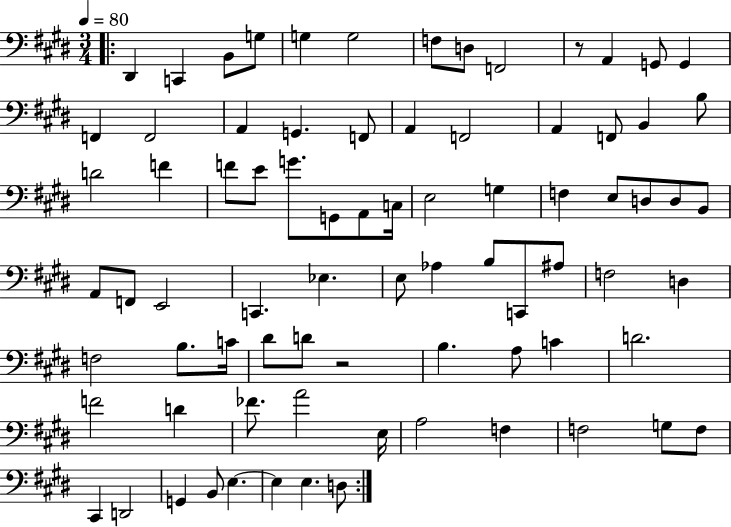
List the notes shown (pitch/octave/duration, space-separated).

D#2/q C2/q B2/e G3/e G3/q G3/h F3/e D3/e F2/h R/e A2/q G2/e G2/q F2/q F2/h A2/q G2/q. F2/e A2/q F2/h A2/q F2/e B2/q B3/e D4/h F4/q F4/e E4/e G4/e. G2/e A2/e C3/s E3/h G3/q F3/q E3/e D3/e D3/e B2/e A2/e F2/e E2/h C2/q. Eb3/q. E3/e Ab3/q B3/e C2/e A#3/e F3/h D3/q F3/h B3/e. C4/s D#4/e D4/e R/h B3/q. A3/e C4/q D4/h. F4/h D4/q Fb4/e. A4/h E3/s A3/h F3/q F3/h G3/e F3/e C#2/q D2/h G2/q B2/e E3/q. E3/q E3/q. D3/e